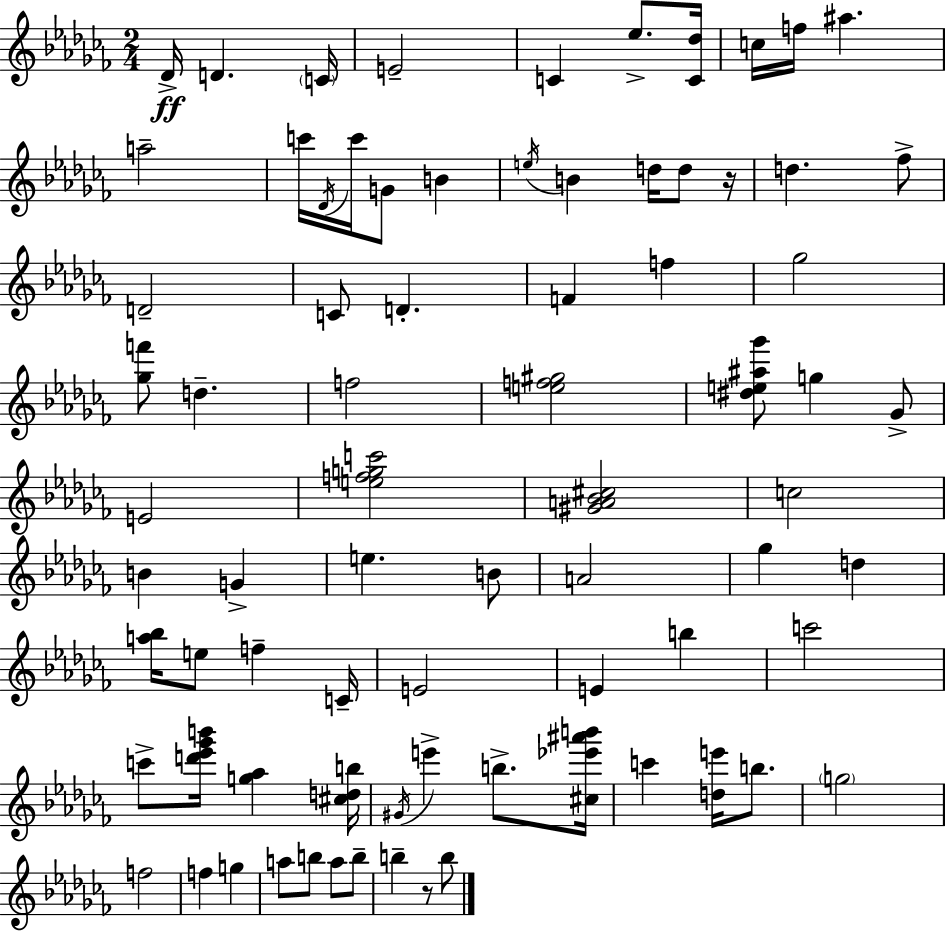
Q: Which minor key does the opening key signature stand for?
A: Ab minor